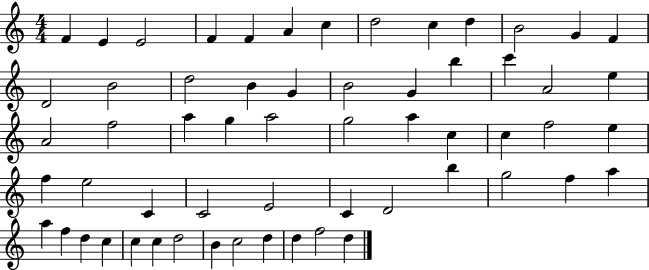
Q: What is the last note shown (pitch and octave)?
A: D5